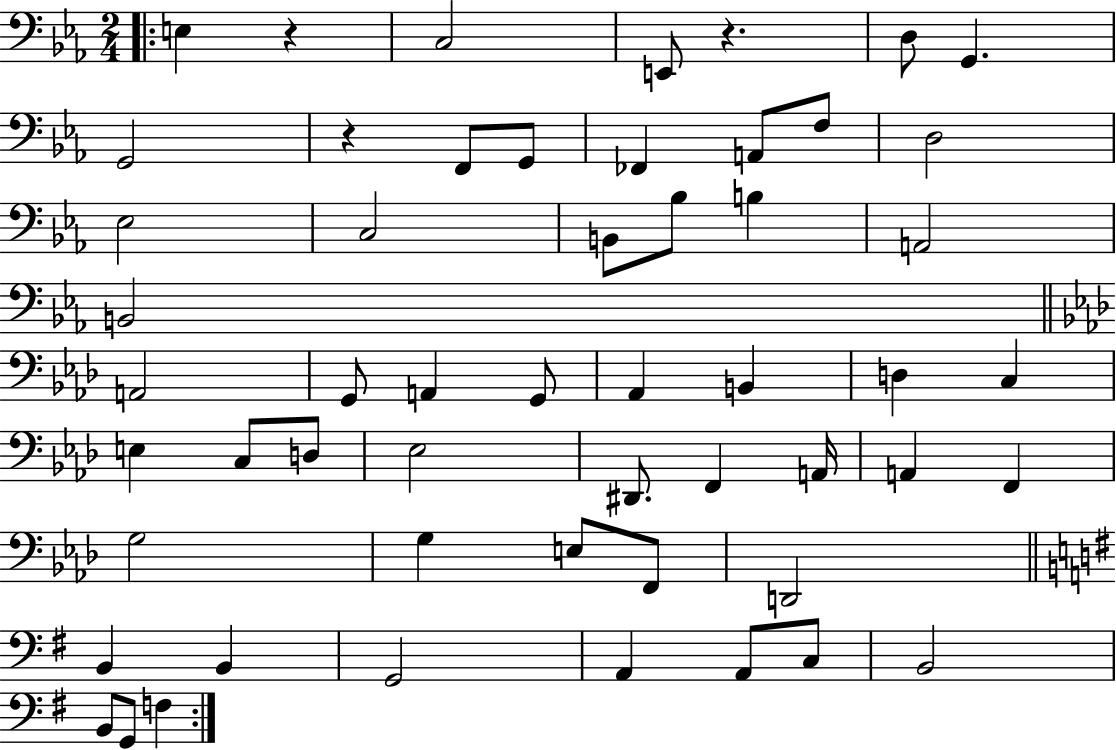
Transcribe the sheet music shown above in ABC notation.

X:1
T:
M:2/4
L:1/8
K:Eb clef=bass
|: =E,2 z2 | C,4 | =E,, z3 | D, G,,3 |
G,,4 | z2 F,, G,, | _F,,2 =A,, =F, | D,4 |
E,4 | C,4 | =B,, _B, =B,2 | =A,,4 |
=B,,4 ||
K:Fm clef=bass
=A,,4 | G,, =A,,2 G,, | A,,2 =B,,2 | =D,2 C,2 |
=E,2 C, =D, | E,4 | ^D,,3/2 F,,2 =A,,/2 | =A,,2 F,,2 |
G,4 | G,2 =E, F,, | =D,,4 ||
K:G clef=bass
B,,2 B,,2 | G,,4 | A,,2 A,, C, | B,,4 |
B,, G,, =F,2 :|